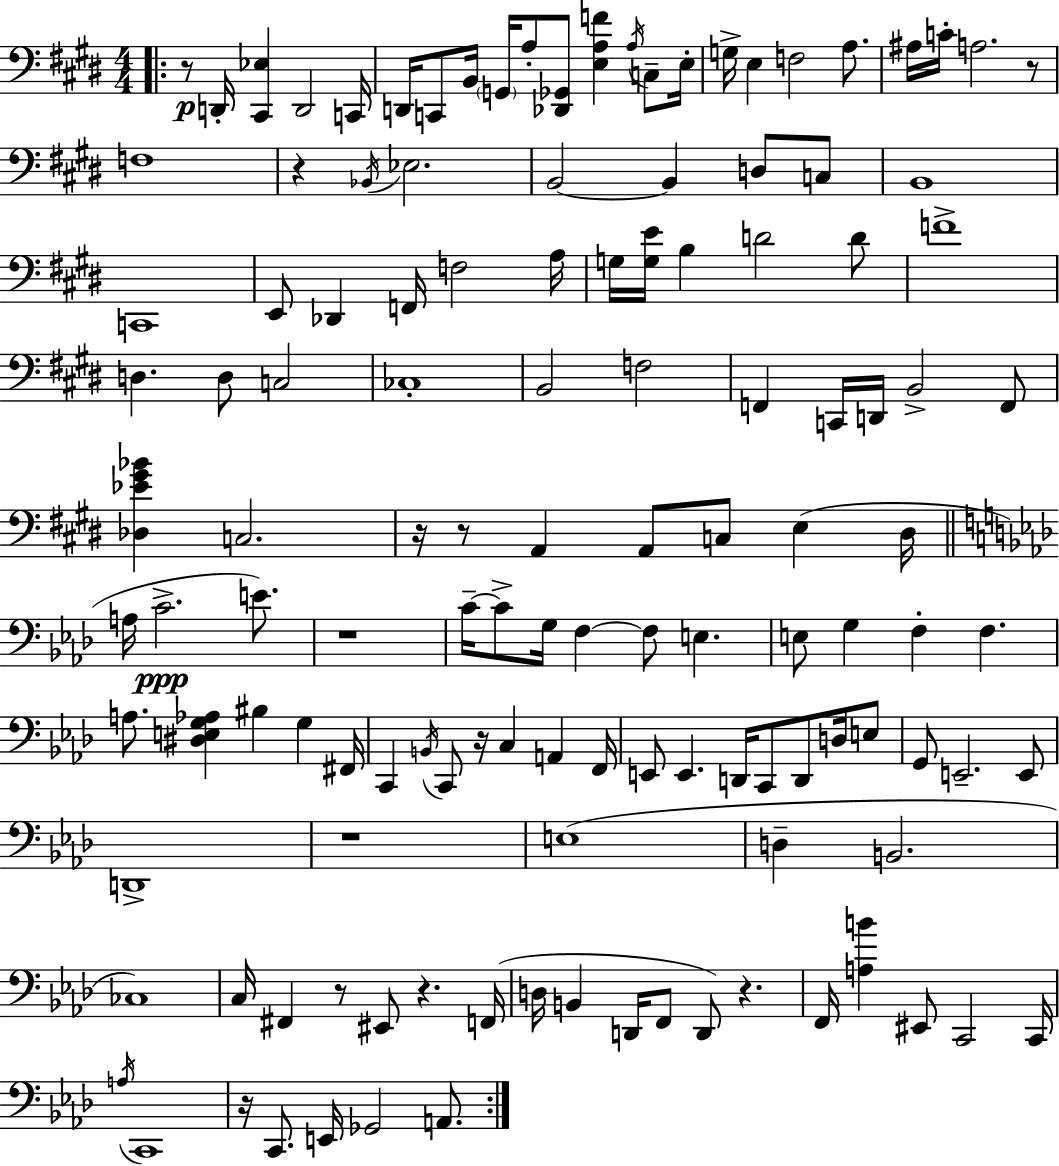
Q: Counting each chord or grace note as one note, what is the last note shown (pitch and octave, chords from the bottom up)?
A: A2